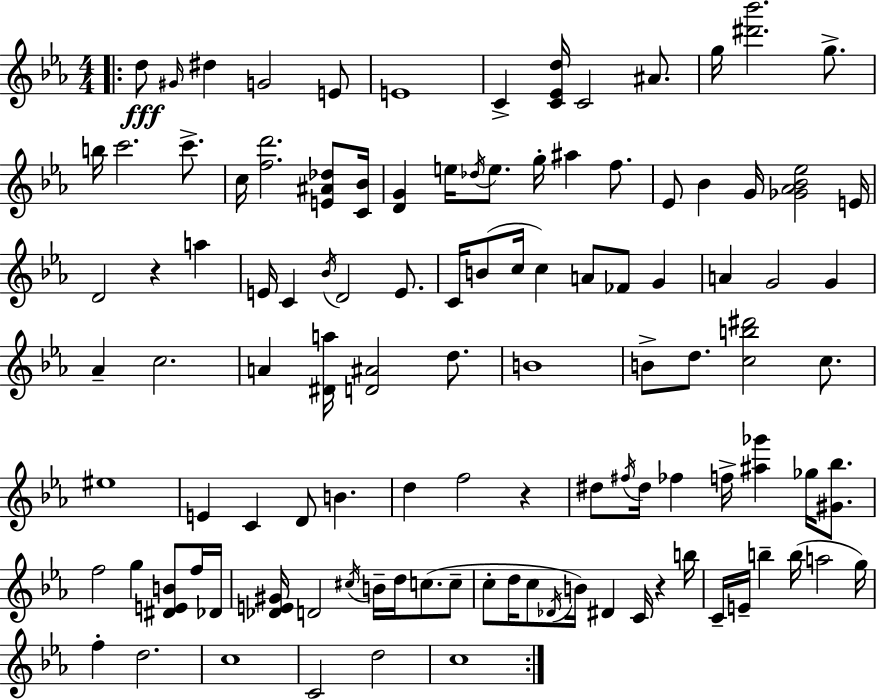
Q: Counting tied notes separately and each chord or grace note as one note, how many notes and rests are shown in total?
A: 110